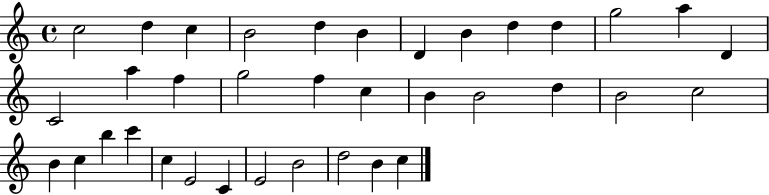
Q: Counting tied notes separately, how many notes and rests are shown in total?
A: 36